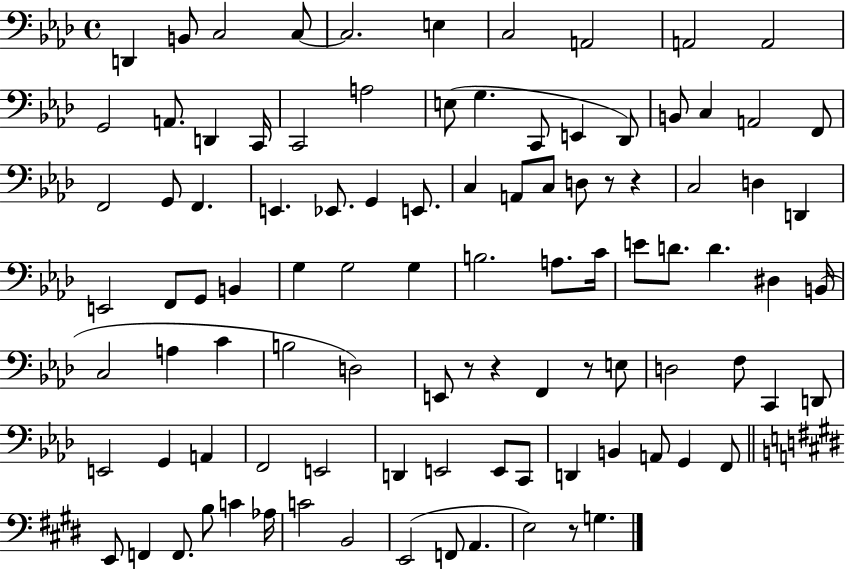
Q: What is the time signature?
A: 4/4